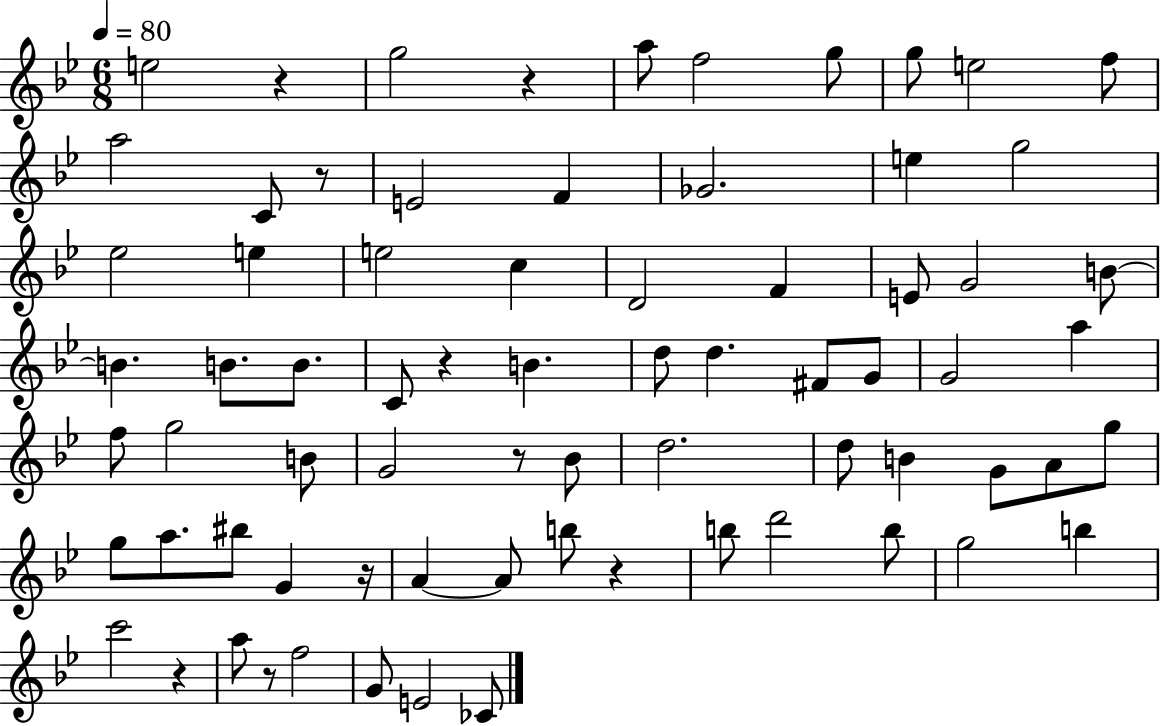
E5/h R/q G5/h R/q A5/e F5/h G5/e G5/e E5/h F5/e A5/h C4/e R/e E4/h F4/q Gb4/h. E5/q G5/h Eb5/h E5/q E5/h C5/q D4/h F4/q E4/e G4/h B4/e B4/q. B4/e. B4/e. C4/e R/q B4/q. D5/e D5/q. F#4/e G4/e G4/h A5/q F5/e G5/h B4/e G4/h R/e Bb4/e D5/h. D5/e B4/q G4/e A4/e G5/e G5/e A5/e. B#5/e G4/q R/s A4/q A4/e B5/e R/q B5/e D6/h B5/e G5/h B5/q C6/h R/q A5/e R/e F5/h G4/e E4/h Cb4/e